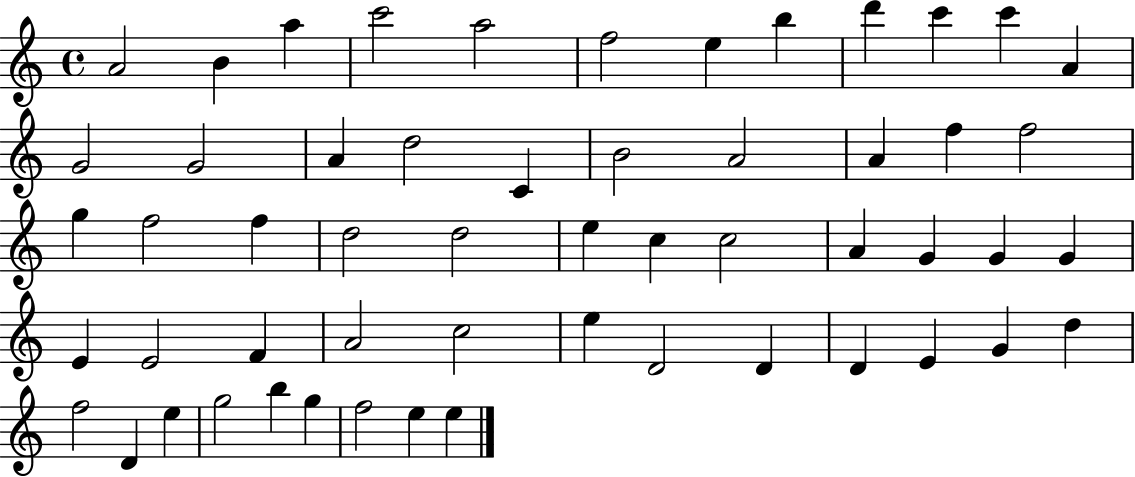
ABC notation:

X:1
T:
M:C
L:1/8
K:C
A4 B2 a2 | c'4 a4 | f4 e2 b2 | d'2 c'2 c'2 A2 |
G4 G4 | A2 d4 C2 | B4 A4 | A2 f2 f4 |
g2 f4 f2 | d4 d4 | e2 c2 c4 | A2 G2 G2 G2 |
E2 E4 F2 | A4 c4 | e2 D4 D2 | D2 E2 G2 d2 |
f4 D2 e2 | g4 b2 g2 | f4 e2 e2 |]